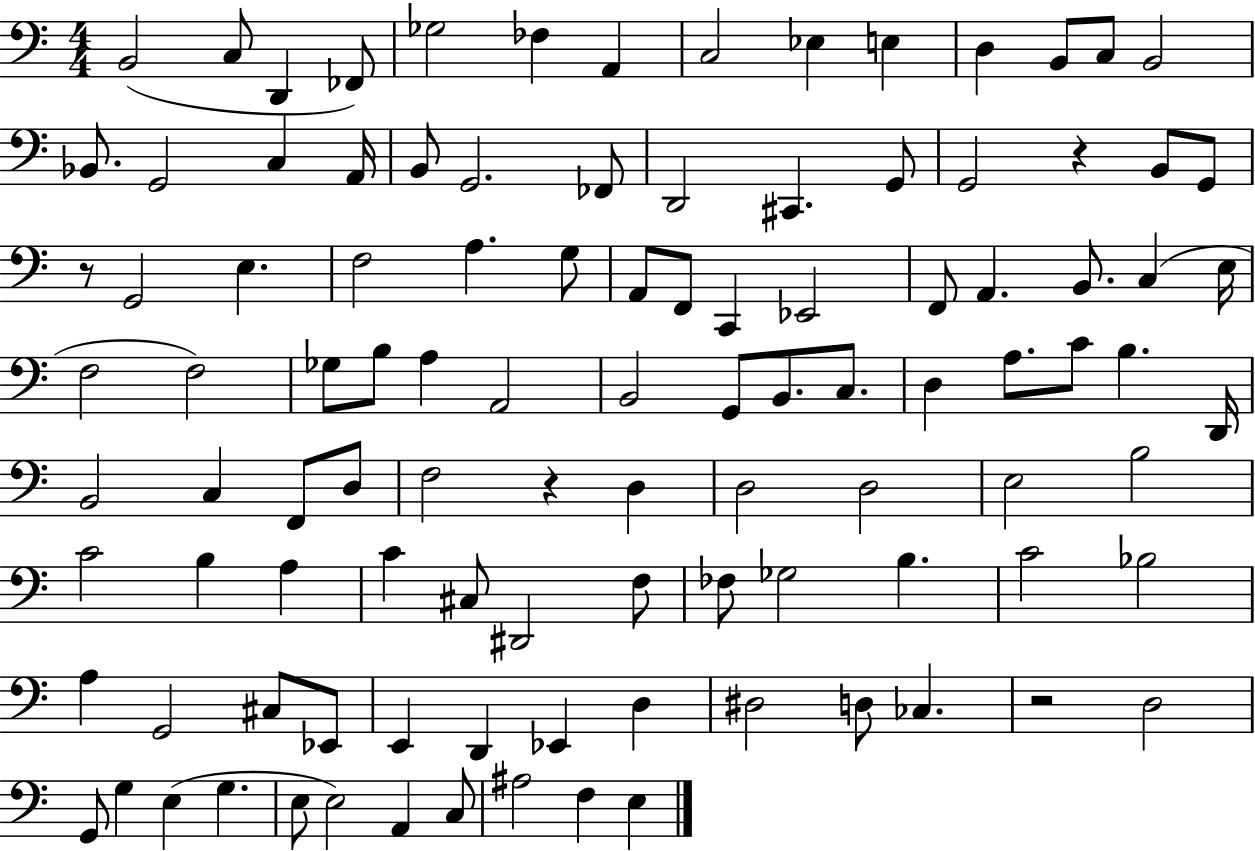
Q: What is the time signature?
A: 4/4